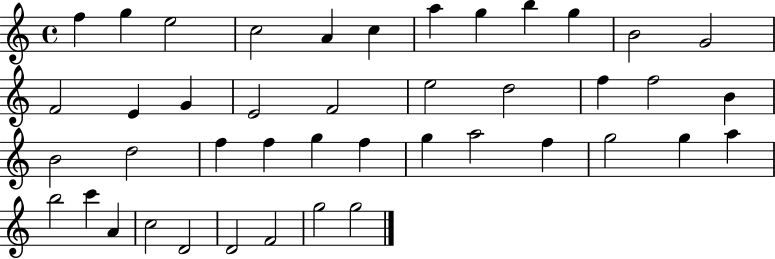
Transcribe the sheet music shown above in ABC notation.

X:1
T:
M:C
L:1/8
K:C
f2 g2 e4 | c4 A2 c2 | a2 g2 b2 g2 | B4 G4 |
F4 E2 G2 | E4 F4 | e4 d4 | f2 f4 B2 |
B4 d4 | f2 f2 g2 f2 | g2 a4 f2 | g4 g2 a2 |
b4 c'2 A2 | c4 D4 | D4 F4 | g4 g4 |]